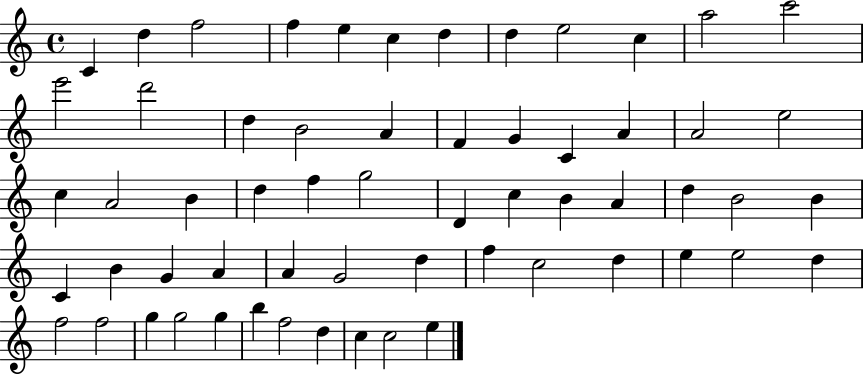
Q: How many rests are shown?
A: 0